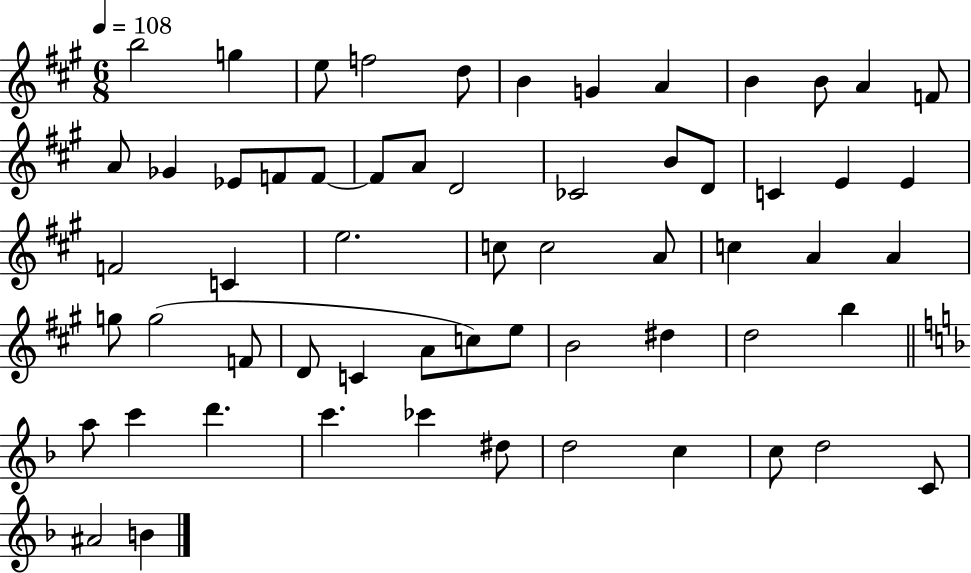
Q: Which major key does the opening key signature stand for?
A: A major